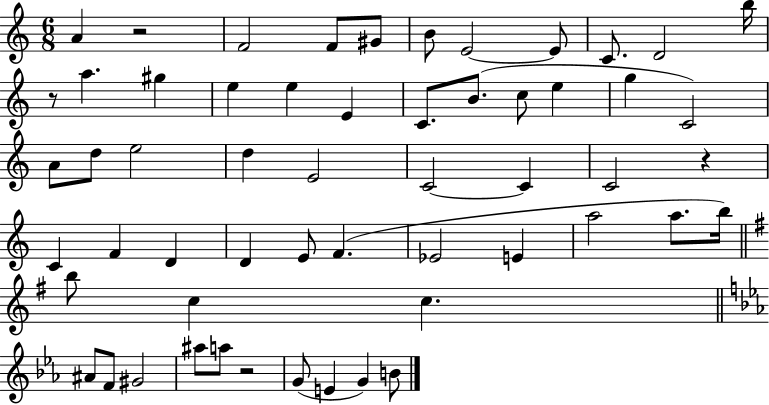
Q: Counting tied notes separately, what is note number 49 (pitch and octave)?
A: G4